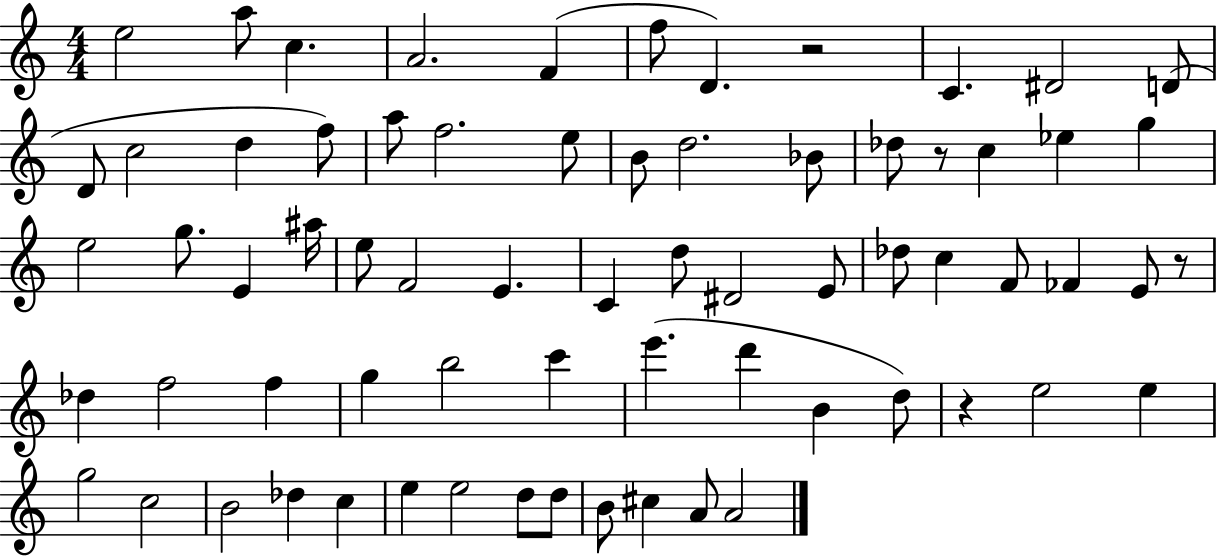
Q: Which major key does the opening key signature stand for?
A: C major